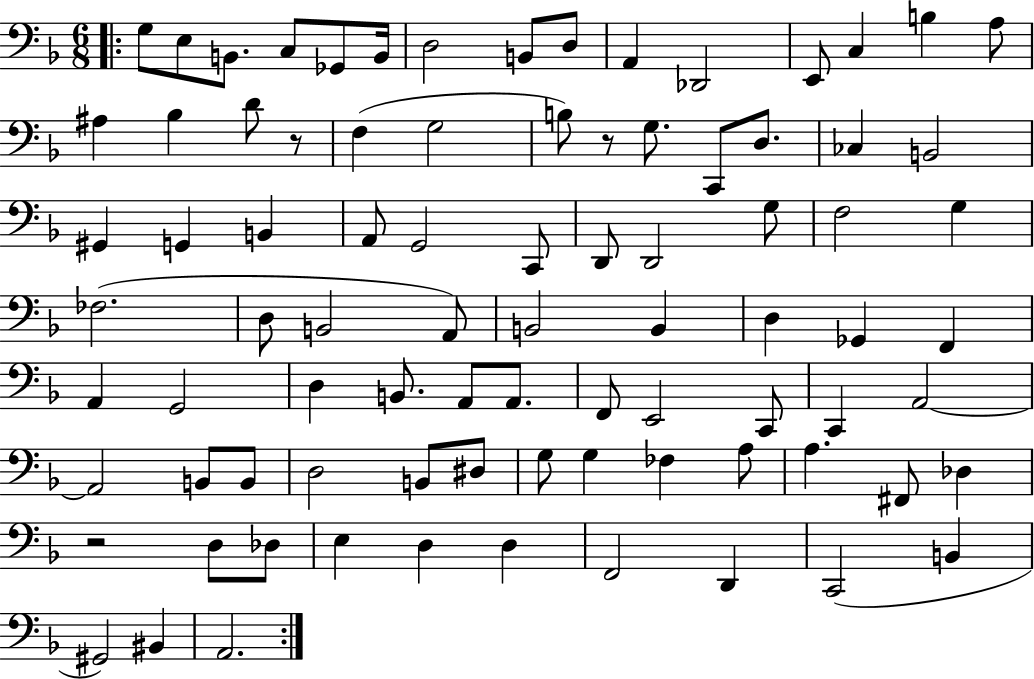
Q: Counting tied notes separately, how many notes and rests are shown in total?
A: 85